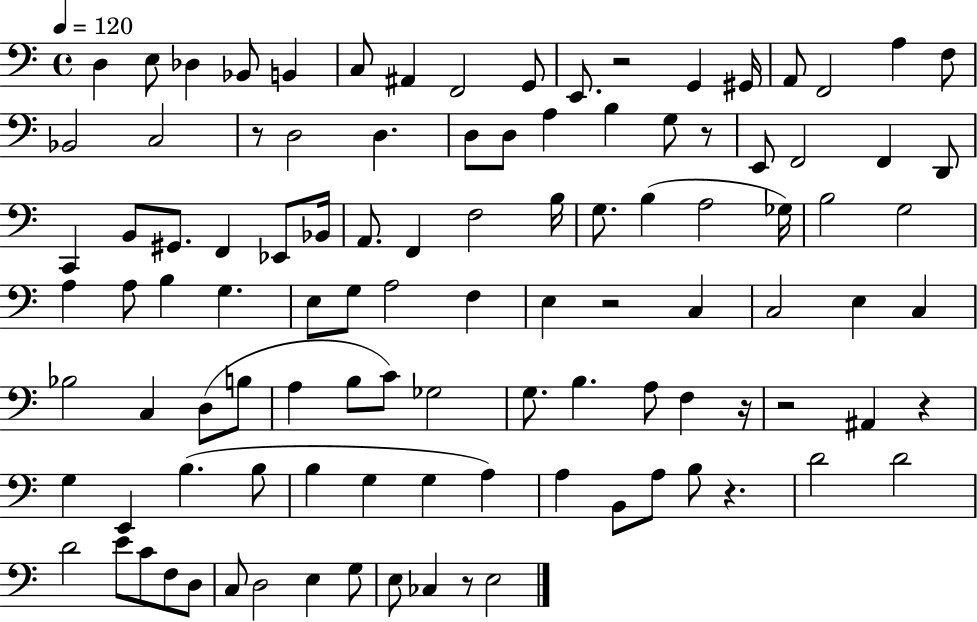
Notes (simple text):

D3/q E3/e Db3/q Bb2/e B2/q C3/e A#2/q F2/h G2/e E2/e. R/h G2/q G#2/s A2/e F2/h A3/q F3/e Bb2/h C3/h R/e D3/h D3/q. D3/e D3/e A3/q B3/q G3/e R/e E2/e F2/h F2/q D2/e C2/q B2/e G#2/e. F2/q Eb2/e Bb2/s A2/e. F2/q F3/h B3/s G3/e. B3/q A3/h Gb3/s B3/h G3/h A3/q A3/e B3/q G3/q. E3/e G3/e A3/h F3/q E3/q R/h C3/q C3/h E3/q C3/q Bb3/h C3/q D3/e B3/e A3/q B3/e C4/e Gb3/h G3/e. B3/q. A3/e F3/q R/s R/h A#2/q R/q G3/q E2/q B3/q. B3/e B3/q G3/q G3/q A3/q A3/q B2/e A3/e B3/e R/q. D4/h D4/h D4/h E4/e C4/e F3/e D3/e C3/e D3/h E3/q G3/e E3/e Cb3/q R/e E3/h